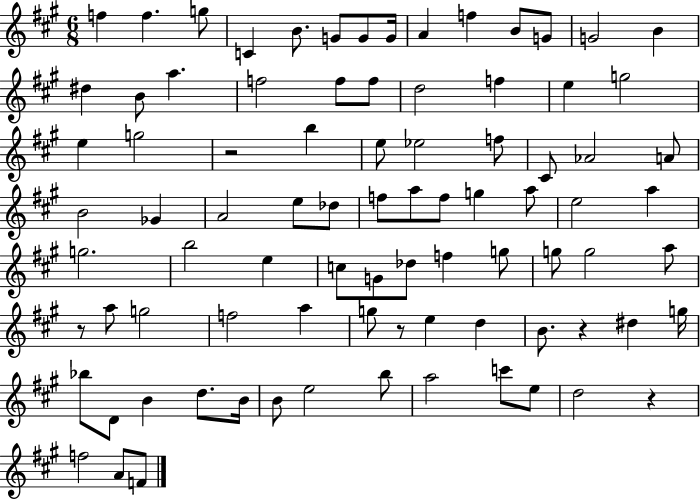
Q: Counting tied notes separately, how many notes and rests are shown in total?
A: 86